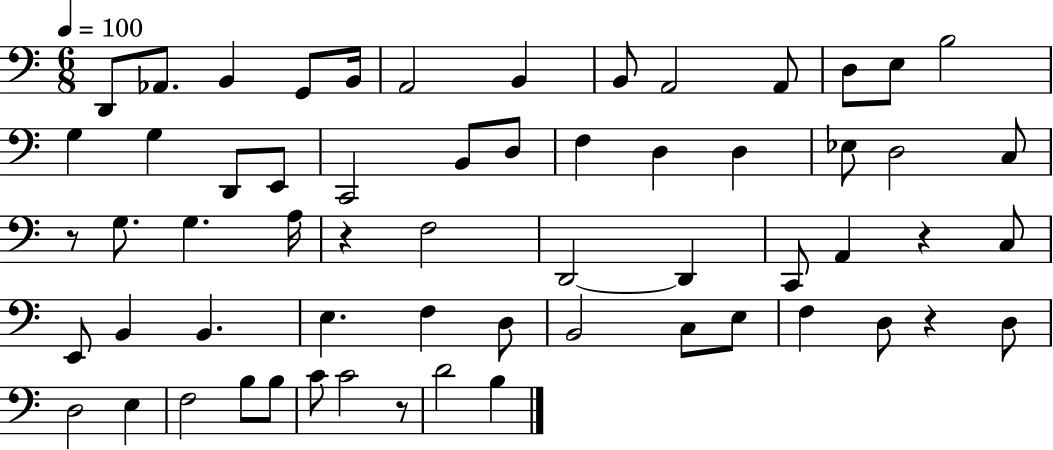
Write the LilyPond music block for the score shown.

{
  \clef bass
  \numericTimeSignature
  \time 6/8
  \key c \major
  \tempo 4 = 100
  d,8 aes,8. b,4 g,8 b,16 | a,2 b,4 | b,8 a,2 a,8 | d8 e8 b2 | \break g4 g4 d,8 e,8 | c,2 b,8 d8 | f4 d4 d4 | ees8 d2 c8 | \break r8 g8. g4. a16 | r4 f2 | d,2~ d,4 | c,8 a,4 r4 c8 | \break e,8 b,4 b,4. | e4. f4 d8 | b,2 c8 e8 | f4 d8 r4 d8 | \break d2 e4 | f2 b8 b8 | c'8 c'2 r8 | d'2 b4 | \break \bar "|."
}